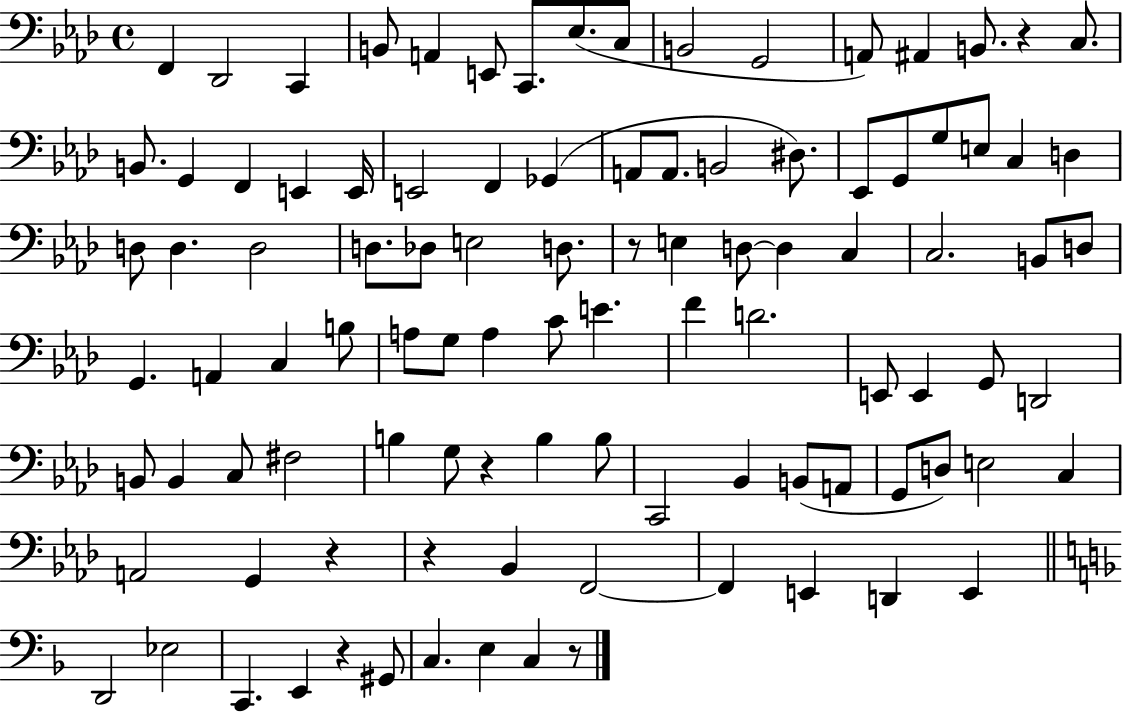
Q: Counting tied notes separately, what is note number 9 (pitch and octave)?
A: C3